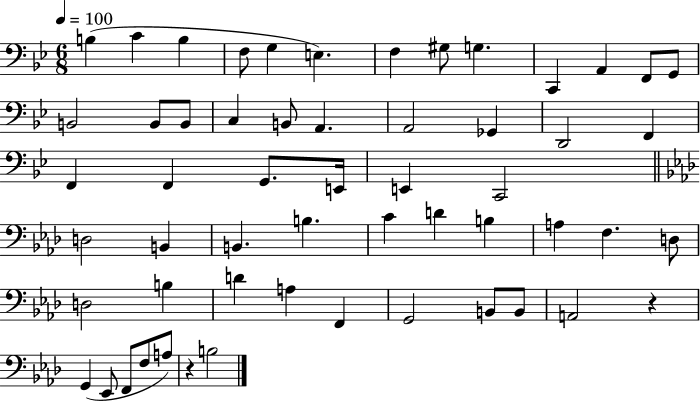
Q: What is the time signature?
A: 6/8